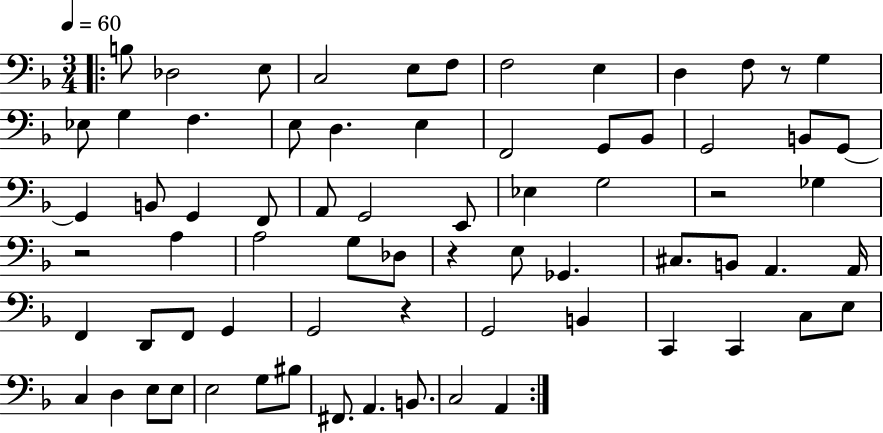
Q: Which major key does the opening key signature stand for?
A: F major